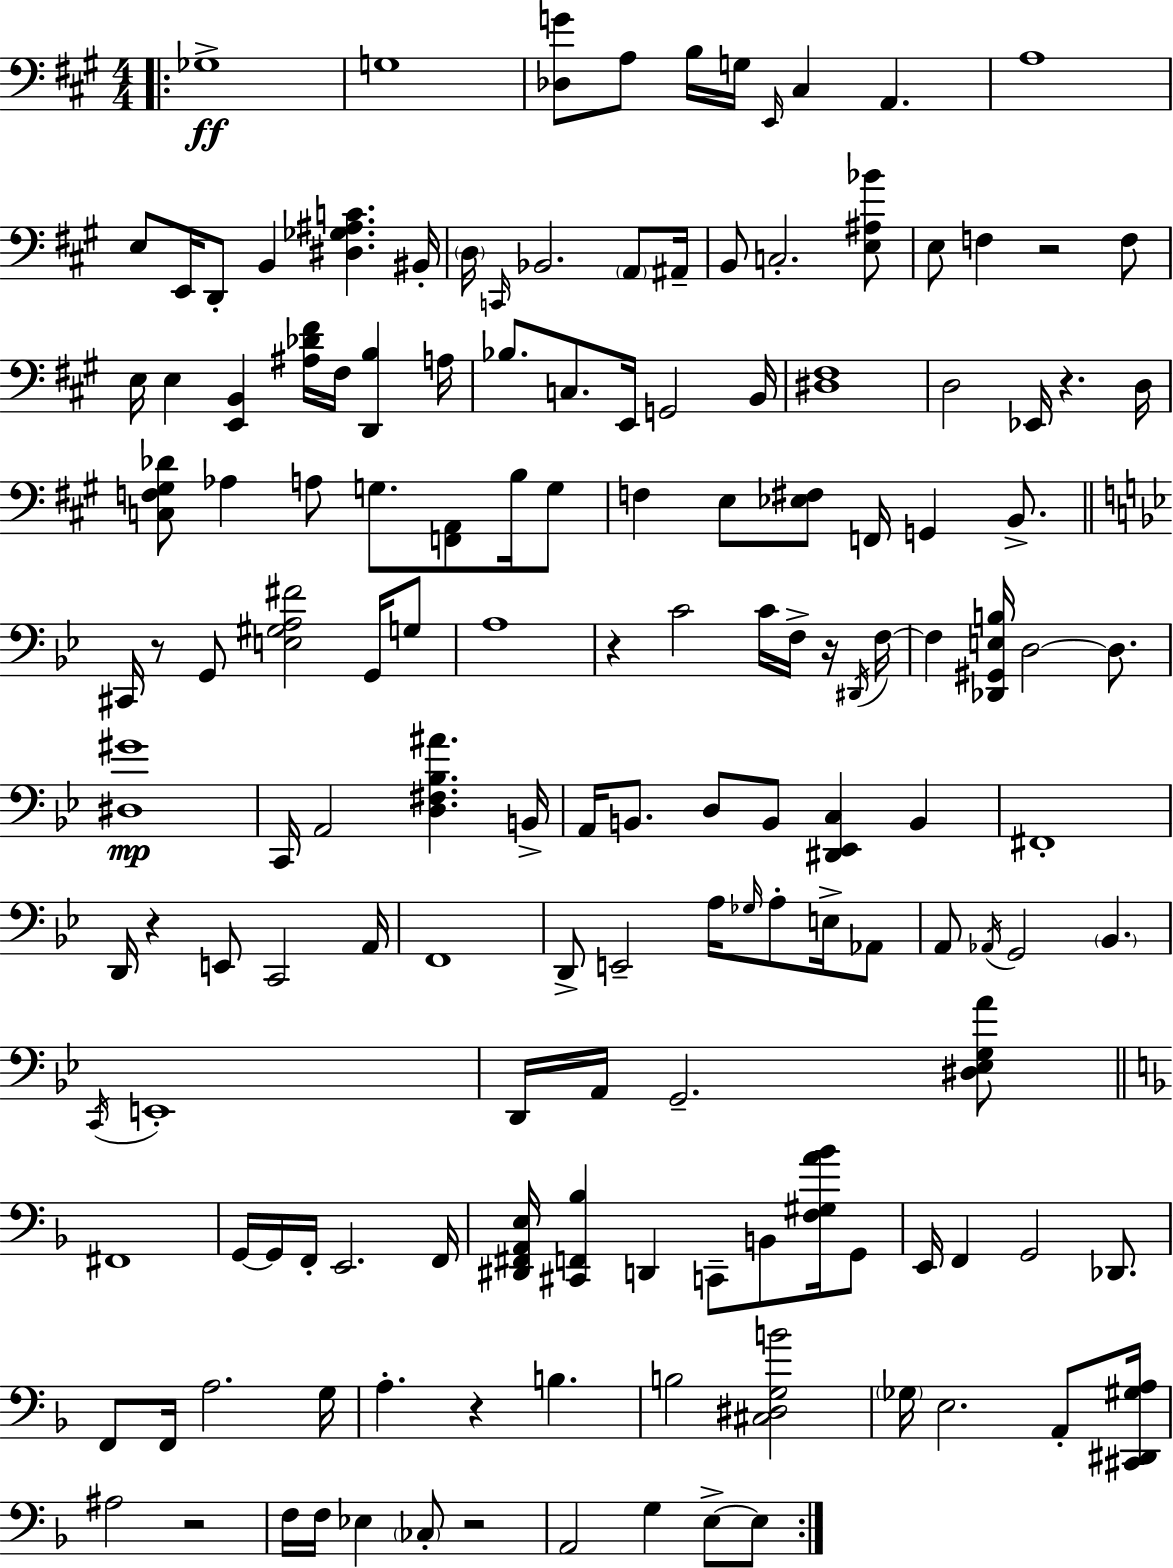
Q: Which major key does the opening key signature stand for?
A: A major